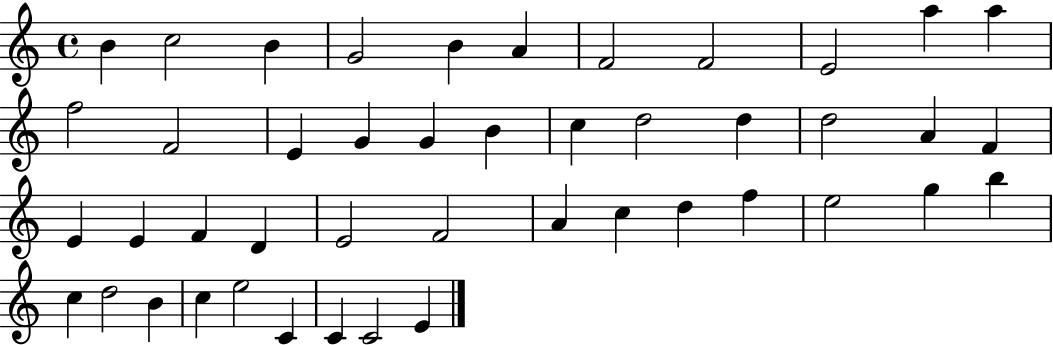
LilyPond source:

{
  \clef treble
  \time 4/4
  \defaultTimeSignature
  \key c \major
  b'4 c''2 b'4 | g'2 b'4 a'4 | f'2 f'2 | e'2 a''4 a''4 | \break f''2 f'2 | e'4 g'4 g'4 b'4 | c''4 d''2 d''4 | d''2 a'4 f'4 | \break e'4 e'4 f'4 d'4 | e'2 f'2 | a'4 c''4 d''4 f''4 | e''2 g''4 b''4 | \break c''4 d''2 b'4 | c''4 e''2 c'4 | c'4 c'2 e'4 | \bar "|."
}